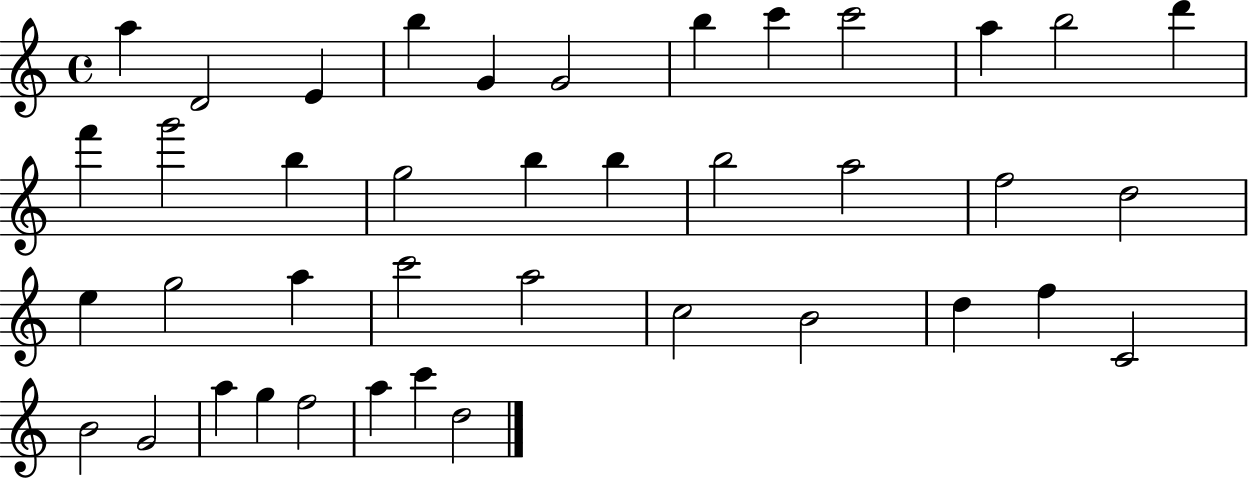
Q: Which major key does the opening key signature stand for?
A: C major